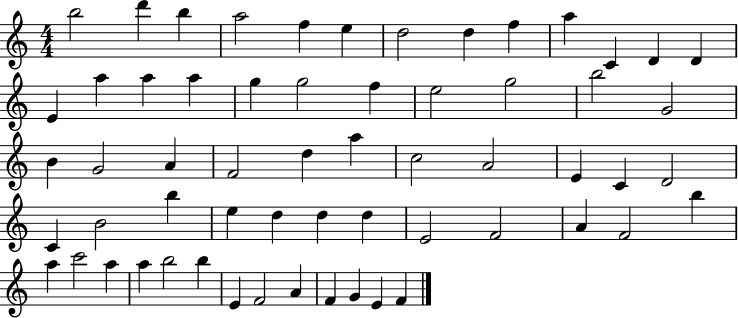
B5/h D6/q B5/q A5/h F5/q E5/q D5/h D5/q F5/q A5/q C4/q D4/q D4/q E4/q A5/q A5/q A5/q G5/q G5/h F5/q E5/h G5/h B5/h G4/h B4/q G4/h A4/q F4/h D5/q A5/q C5/h A4/h E4/q C4/q D4/h C4/q B4/h B5/q E5/q D5/q D5/q D5/q E4/h F4/h A4/q F4/h B5/q A5/q C6/h A5/q A5/q B5/h B5/q E4/q F4/h A4/q F4/q G4/q E4/q F4/q